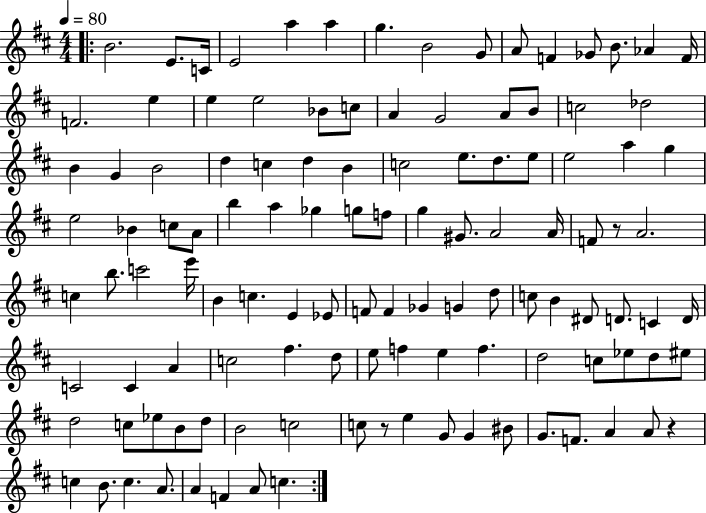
{
  \clef treble
  \numericTimeSignature
  \time 4/4
  \key d \major
  \tempo 4 = 80
  \repeat volta 2 { \bar ".|:" b'2. e'8. c'16 | e'2 a''4 a''4 | g''4. b'2 g'8 | a'8 f'4 ges'8 b'8. aes'4 f'16 | \break f'2. e''4 | e''4 e''2 bes'8 c''8 | a'4 g'2 a'8 b'8 | c''2 des''2 | \break b'4 g'4 b'2 | d''4 c''4 d''4 b'4 | c''2 e''8. d''8. e''8 | e''2 a''4 g''4 | \break e''2 bes'4 c''8 a'8 | b''4 a''4 ges''4 g''8 f''8 | g''4 gis'8. a'2 a'16 | f'8 r8 a'2. | \break c''4 b''8. c'''2 e'''16 | b'4 c''4. e'4 ees'8 | f'8 f'4 ges'4 g'4 d''8 | c''8 b'4 dis'8 d'8. c'4 d'16 | \break c'2 c'4 a'4 | c''2 fis''4. d''8 | e''8 f''4 e''4 f''4. | d''2 c''8 ees''8 d''8 eis''8 | \break d''2 c''8 ees''8 b'8 d''8 | b'2 c''2 | c''8 r8 e''4 g'8 g'4 bis'8 | g'8. f'8. a'4 a'8 r4 | \break c''4 b'8. c''4. a'8. | a'4 f'4 a'8 c''4. | }
}